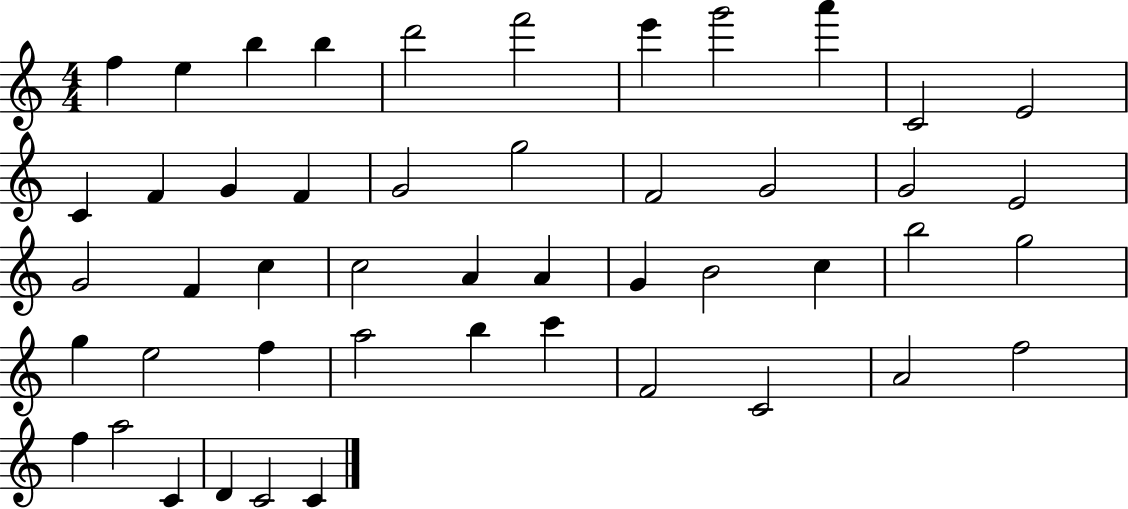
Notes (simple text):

F5/q E5/q B5/q B5/q D6/h F6/h E6/q G6/h A6/q C4/h E4/h C4/q F4/q G4/q F4/q G4/h G5/h F4/h G4/h G4/h E4/h G4/h F4/q C5/q C5/h A4/q A4/q G4/q B4/h C5/q B5/h G5/h G5/q E5/h F5/q A5/h B5/q C6/q F4/h C4/h A4/h F5/h F5/q A5/h C4/q D4/q C4/h C4/q